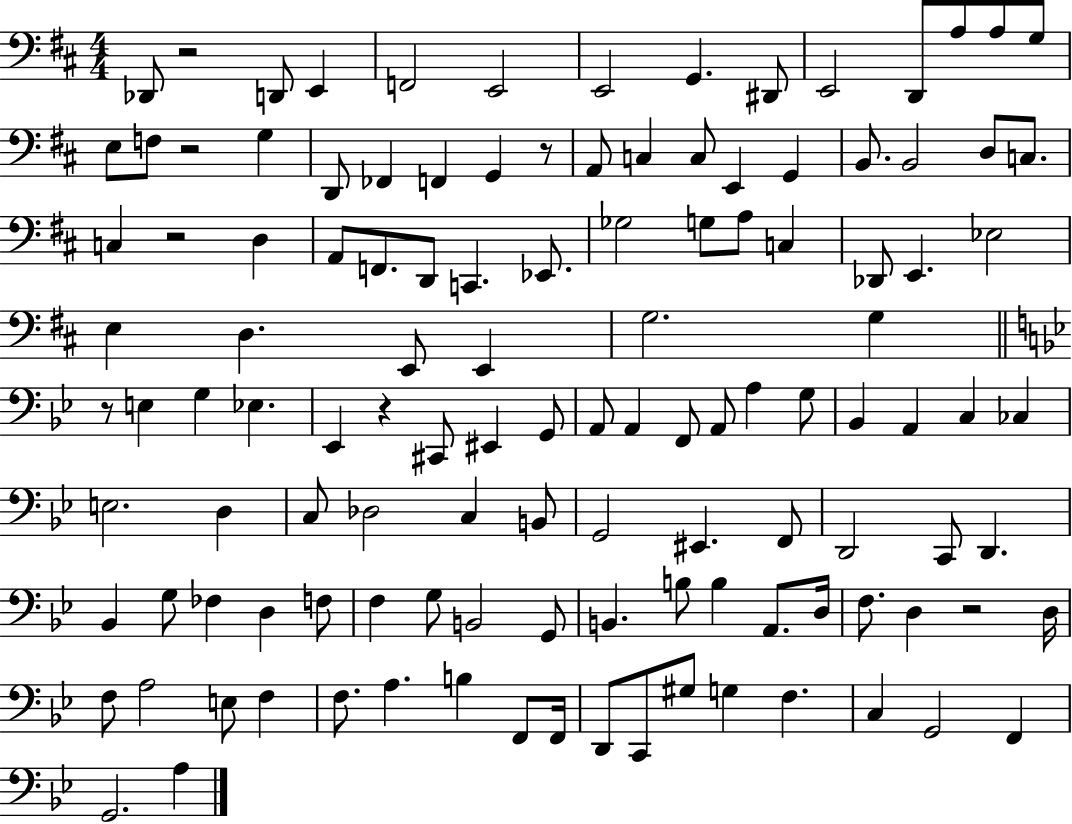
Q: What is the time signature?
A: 4/4